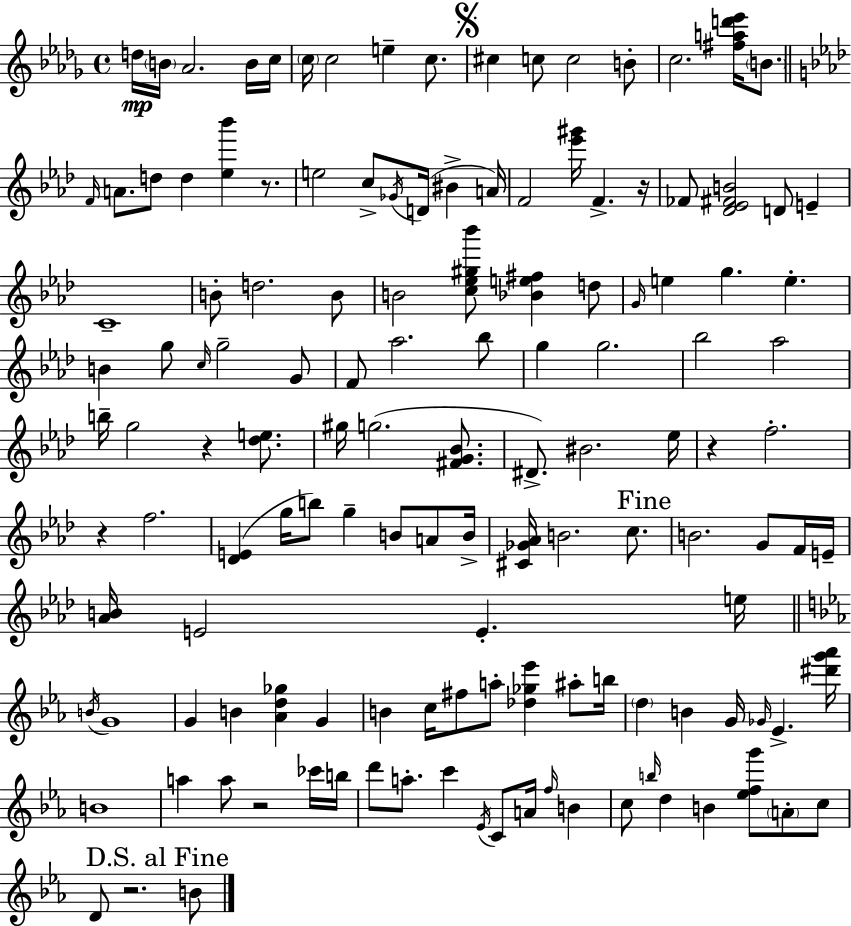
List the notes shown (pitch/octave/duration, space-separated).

D5/s B4/s Ab4/h. B4/s C5/s C5/s C5/h E5/q C5/e. C#5/q C5/e C5/h B4/e C5/h. [F#5,A5,D6,Eb6]/s B4/e. {F4/s} A4/e. D5/e D5/q [Eb5,Bb6]/q R/e. E5/h C5/e {Gb4/s} D4/s B#4/q A4/s F4/h [Eb6,G#6]/s F4/q. R/s Fb4/e [Db4,Eb4,F#4,B4]/h D4/e E4/q C4/w B4/e D5/h. B4/e B4/h [C5,Eb5,G#5,Bb6]/e [Bb4,E5,F#5]/q D5/e {G4/s} E5/q G5/q. E5/q. B4/q G5/e {C5/s} G5/h G4/e F4/e Ab5/h. Bb5/e G5/q G5/h. Bb5/h Ab5/h B5/s G5/h R/q [Db5,E5]/e. G#5/s G5/h. [F#4,G4,Bb4]/e. D#4/e. B#4/h. Eb5/s R/q F5/h. R/q F5/h. [Db4,E4]/q G5/s B5/e G5/q B4/e A4/e B4/s [C#4,Gb4,Ab4]/s B4/h. C5/e. B4/h. G4/e F4/s E4/s [Ab4,B4]/s E4/h E4/q. E5/s {B4/s} G4/w G4/q B4/q [Ab4,D5,Gb5]/q G4/q B4/q C5/s F#5/e A5/e [Db5,Gb5,Eb6]/q A#5/e B5/s D5/q B4/q G4/s {Gb4/s} Eb4/q. [D#6,G6,Ab6]/s B4/w A5/q A5/e R/h Cb6/s B5/s D6/e A5/e. C6/q {Eb4/s} C4/e A4/s {F5/s} B4/q C5/e {B5/s} D5/q B4/q [Eb5,F5,G6]/e A4/e C5/e D4/e R/h. B4/e